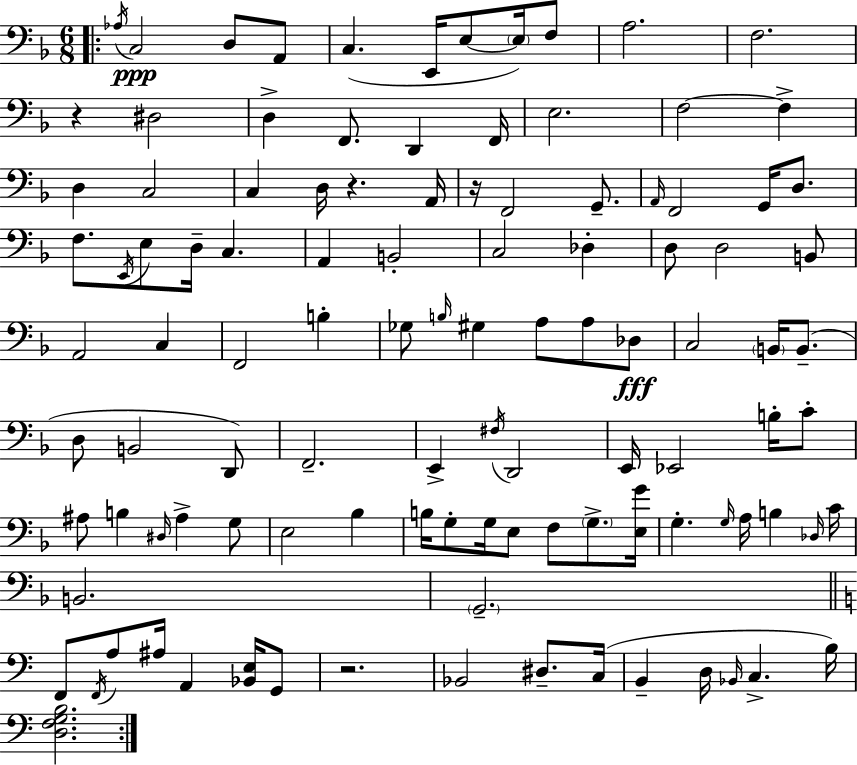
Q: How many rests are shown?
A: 4